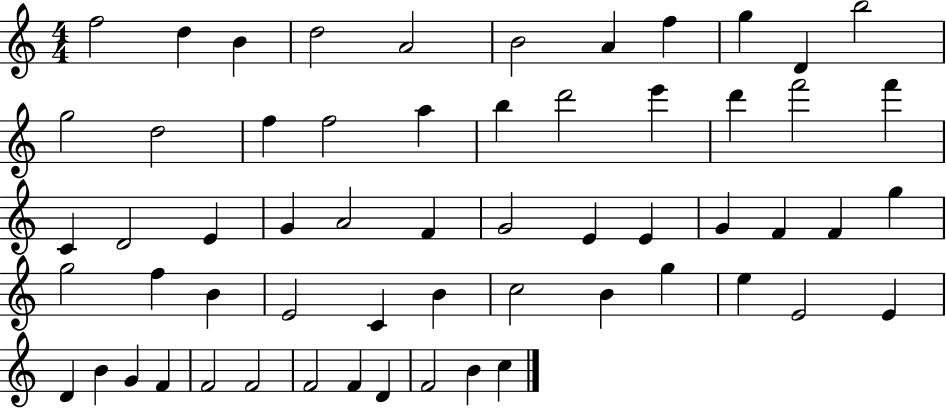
F5/h D5/q B4/q D5/h A4/h B4/h A4/q F5/q G5/q D4/q B5/h G5/h D5/h F5/q F5/h A5/q B5/q D6/h E6/q D6/q F6/h F6/q C4/q D4/h E4/q G4/q A4/h F4/q G4/h E4/q E4/q G4/q F4/q F4/q G5/q G5/h F5/q B4/q E4/h C4/q B4/q C5/h B4/q G5/q E5/q E4/h E4/q D4/q B4/q G4/q F4/q F4/h F4/h F4/h F4/q D4/q F4/h B4/q C5/q